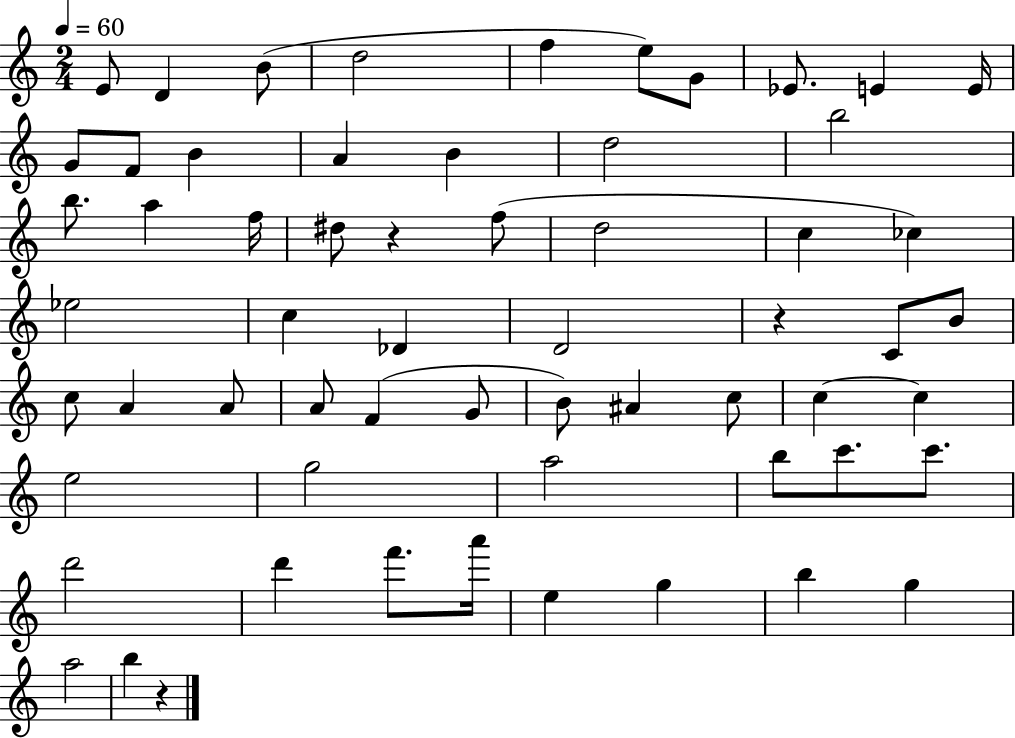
X:1
T:
M:2/4
L:1/8
Q:1/4=60
K:C
E D2 (B | d4 | f2 e) G | _E3/2 =E2 =E/2 |
G F B2 | A2 B2 | d4 | b4 |
b3/2 a2 f/2 | ^d z2 (f | d4 | c2 _c2) |
_e4 | c2 _D2 | D4 | z2 C B |
c A2 A | A (F2 G | B) ^A2 c | c2- c2 |
e4 | g4 | a4 | b c'3/2 c'3/2 |
d'4 | d'2 f'3/2 a'/2 | e2 g2 | b2 g2 |
a4 | b2 z2 |]